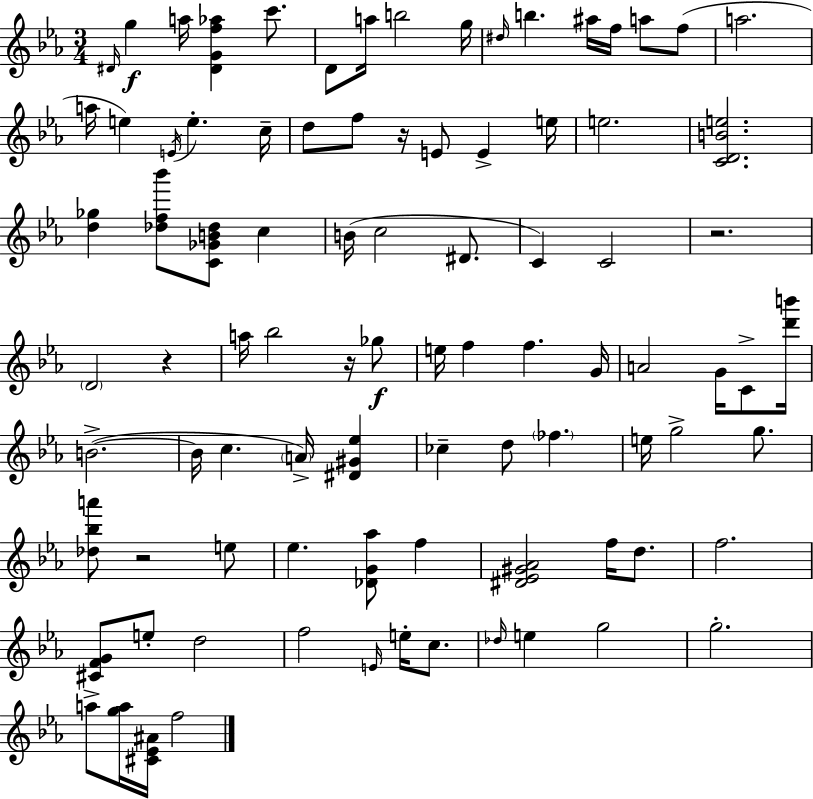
{D#4/s} G5/q A5/s [D#4,G4,F5,Ab5]/q C6/e. D4/e A5/s B5/h G5/s {D#5/s} B5/q. A#5/s F5/s A5/e F5/e A5/h. A5/s E5/q {E4/s} E5/q. C5/s D5/e F5/e R/s E4/e E4/q E5/s E5/h. [C4,D4,B4,E5]/h. [D5,Gb5]/q [Db5,F5,Bb6]/e [C4,Gb4,B4,Db5]/e C5/q B4/s C5/h D#4/e. C4/q C4/h R/h. D4/h R/q A5/s Bb5/h R/s Gb5/e E5/s F5/q F5/q. G4/s A4/h G4/s C4/e [D6,B6]/s B4/h. B4/s C5/q. A4/s [D#4,G#4,Eb5]/q Cb5/q D5/e Fb5/q. E5/s G5/h G5/e. [Db5,Bb5,A6]/e R/h E5/e Eb5/q. [Db4,G4,Ab5]/e F5/q [D#4,Eb4,G#4,Ab4]/h F5/s D5/e. F5/h. [C#4,F4,G4]/e E5/e D5/h F5/h {E4/s} E5/s C5/e. {Db5/s} E5/q G5/h G5/h. A5/e [G5,A5]/s [C#4,Eb4,A#4]/s F5/h